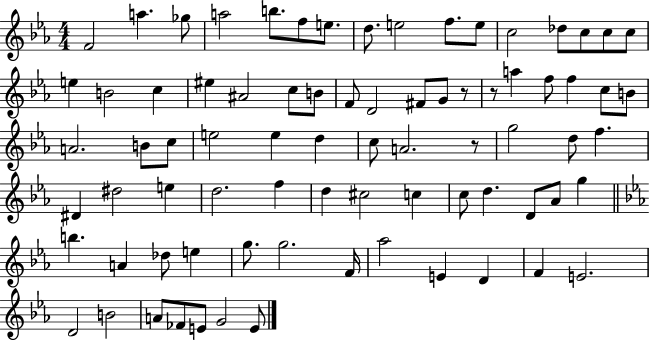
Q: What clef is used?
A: treble